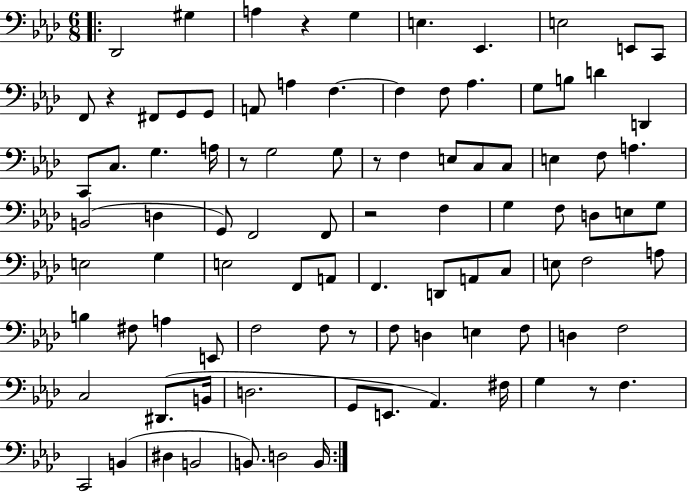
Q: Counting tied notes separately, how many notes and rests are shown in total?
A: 95